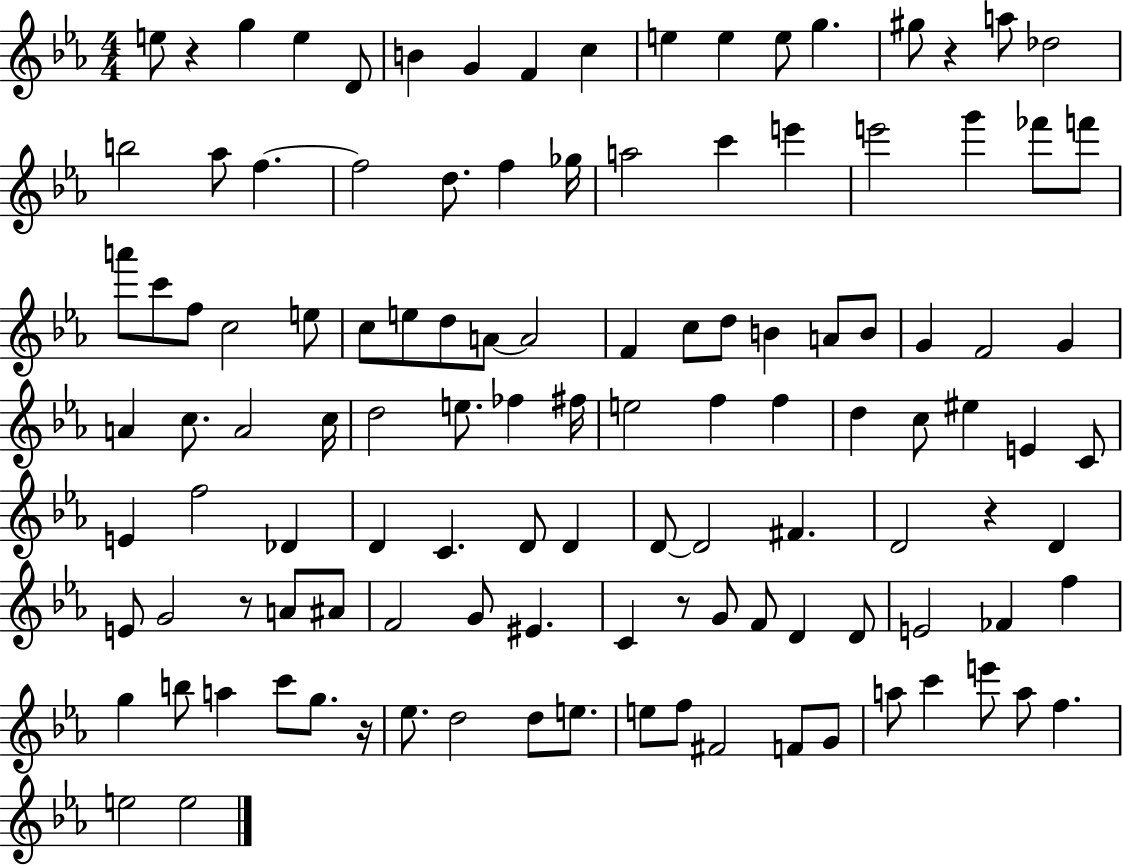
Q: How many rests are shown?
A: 6